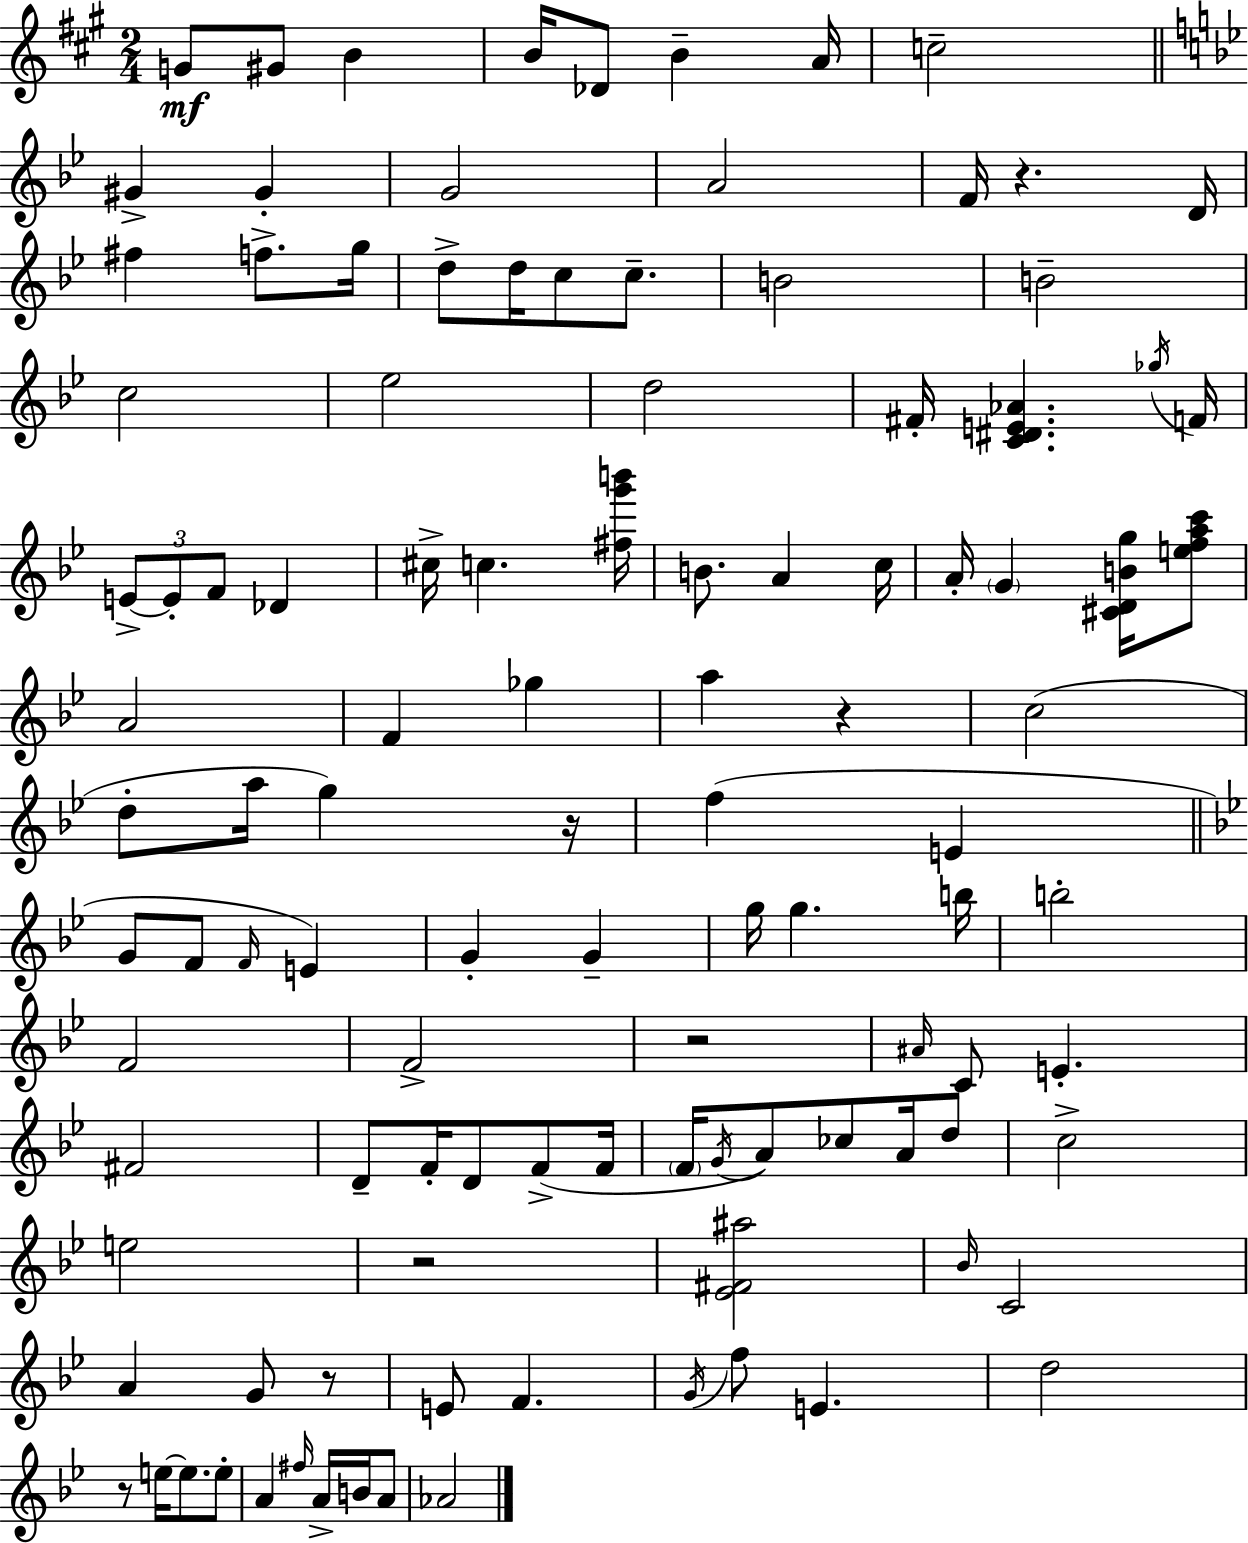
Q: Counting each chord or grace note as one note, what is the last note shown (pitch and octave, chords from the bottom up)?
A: Ab4